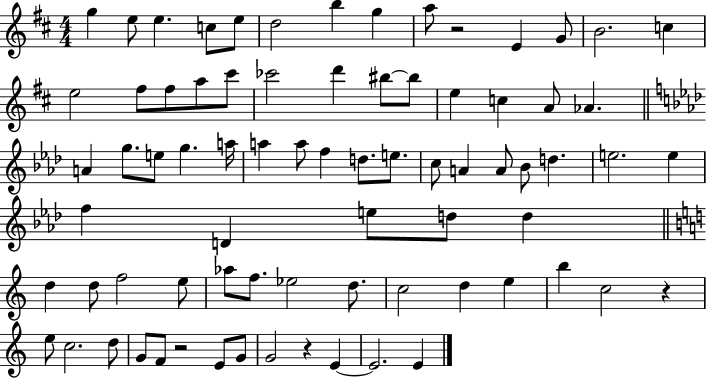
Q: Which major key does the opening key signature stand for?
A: D major